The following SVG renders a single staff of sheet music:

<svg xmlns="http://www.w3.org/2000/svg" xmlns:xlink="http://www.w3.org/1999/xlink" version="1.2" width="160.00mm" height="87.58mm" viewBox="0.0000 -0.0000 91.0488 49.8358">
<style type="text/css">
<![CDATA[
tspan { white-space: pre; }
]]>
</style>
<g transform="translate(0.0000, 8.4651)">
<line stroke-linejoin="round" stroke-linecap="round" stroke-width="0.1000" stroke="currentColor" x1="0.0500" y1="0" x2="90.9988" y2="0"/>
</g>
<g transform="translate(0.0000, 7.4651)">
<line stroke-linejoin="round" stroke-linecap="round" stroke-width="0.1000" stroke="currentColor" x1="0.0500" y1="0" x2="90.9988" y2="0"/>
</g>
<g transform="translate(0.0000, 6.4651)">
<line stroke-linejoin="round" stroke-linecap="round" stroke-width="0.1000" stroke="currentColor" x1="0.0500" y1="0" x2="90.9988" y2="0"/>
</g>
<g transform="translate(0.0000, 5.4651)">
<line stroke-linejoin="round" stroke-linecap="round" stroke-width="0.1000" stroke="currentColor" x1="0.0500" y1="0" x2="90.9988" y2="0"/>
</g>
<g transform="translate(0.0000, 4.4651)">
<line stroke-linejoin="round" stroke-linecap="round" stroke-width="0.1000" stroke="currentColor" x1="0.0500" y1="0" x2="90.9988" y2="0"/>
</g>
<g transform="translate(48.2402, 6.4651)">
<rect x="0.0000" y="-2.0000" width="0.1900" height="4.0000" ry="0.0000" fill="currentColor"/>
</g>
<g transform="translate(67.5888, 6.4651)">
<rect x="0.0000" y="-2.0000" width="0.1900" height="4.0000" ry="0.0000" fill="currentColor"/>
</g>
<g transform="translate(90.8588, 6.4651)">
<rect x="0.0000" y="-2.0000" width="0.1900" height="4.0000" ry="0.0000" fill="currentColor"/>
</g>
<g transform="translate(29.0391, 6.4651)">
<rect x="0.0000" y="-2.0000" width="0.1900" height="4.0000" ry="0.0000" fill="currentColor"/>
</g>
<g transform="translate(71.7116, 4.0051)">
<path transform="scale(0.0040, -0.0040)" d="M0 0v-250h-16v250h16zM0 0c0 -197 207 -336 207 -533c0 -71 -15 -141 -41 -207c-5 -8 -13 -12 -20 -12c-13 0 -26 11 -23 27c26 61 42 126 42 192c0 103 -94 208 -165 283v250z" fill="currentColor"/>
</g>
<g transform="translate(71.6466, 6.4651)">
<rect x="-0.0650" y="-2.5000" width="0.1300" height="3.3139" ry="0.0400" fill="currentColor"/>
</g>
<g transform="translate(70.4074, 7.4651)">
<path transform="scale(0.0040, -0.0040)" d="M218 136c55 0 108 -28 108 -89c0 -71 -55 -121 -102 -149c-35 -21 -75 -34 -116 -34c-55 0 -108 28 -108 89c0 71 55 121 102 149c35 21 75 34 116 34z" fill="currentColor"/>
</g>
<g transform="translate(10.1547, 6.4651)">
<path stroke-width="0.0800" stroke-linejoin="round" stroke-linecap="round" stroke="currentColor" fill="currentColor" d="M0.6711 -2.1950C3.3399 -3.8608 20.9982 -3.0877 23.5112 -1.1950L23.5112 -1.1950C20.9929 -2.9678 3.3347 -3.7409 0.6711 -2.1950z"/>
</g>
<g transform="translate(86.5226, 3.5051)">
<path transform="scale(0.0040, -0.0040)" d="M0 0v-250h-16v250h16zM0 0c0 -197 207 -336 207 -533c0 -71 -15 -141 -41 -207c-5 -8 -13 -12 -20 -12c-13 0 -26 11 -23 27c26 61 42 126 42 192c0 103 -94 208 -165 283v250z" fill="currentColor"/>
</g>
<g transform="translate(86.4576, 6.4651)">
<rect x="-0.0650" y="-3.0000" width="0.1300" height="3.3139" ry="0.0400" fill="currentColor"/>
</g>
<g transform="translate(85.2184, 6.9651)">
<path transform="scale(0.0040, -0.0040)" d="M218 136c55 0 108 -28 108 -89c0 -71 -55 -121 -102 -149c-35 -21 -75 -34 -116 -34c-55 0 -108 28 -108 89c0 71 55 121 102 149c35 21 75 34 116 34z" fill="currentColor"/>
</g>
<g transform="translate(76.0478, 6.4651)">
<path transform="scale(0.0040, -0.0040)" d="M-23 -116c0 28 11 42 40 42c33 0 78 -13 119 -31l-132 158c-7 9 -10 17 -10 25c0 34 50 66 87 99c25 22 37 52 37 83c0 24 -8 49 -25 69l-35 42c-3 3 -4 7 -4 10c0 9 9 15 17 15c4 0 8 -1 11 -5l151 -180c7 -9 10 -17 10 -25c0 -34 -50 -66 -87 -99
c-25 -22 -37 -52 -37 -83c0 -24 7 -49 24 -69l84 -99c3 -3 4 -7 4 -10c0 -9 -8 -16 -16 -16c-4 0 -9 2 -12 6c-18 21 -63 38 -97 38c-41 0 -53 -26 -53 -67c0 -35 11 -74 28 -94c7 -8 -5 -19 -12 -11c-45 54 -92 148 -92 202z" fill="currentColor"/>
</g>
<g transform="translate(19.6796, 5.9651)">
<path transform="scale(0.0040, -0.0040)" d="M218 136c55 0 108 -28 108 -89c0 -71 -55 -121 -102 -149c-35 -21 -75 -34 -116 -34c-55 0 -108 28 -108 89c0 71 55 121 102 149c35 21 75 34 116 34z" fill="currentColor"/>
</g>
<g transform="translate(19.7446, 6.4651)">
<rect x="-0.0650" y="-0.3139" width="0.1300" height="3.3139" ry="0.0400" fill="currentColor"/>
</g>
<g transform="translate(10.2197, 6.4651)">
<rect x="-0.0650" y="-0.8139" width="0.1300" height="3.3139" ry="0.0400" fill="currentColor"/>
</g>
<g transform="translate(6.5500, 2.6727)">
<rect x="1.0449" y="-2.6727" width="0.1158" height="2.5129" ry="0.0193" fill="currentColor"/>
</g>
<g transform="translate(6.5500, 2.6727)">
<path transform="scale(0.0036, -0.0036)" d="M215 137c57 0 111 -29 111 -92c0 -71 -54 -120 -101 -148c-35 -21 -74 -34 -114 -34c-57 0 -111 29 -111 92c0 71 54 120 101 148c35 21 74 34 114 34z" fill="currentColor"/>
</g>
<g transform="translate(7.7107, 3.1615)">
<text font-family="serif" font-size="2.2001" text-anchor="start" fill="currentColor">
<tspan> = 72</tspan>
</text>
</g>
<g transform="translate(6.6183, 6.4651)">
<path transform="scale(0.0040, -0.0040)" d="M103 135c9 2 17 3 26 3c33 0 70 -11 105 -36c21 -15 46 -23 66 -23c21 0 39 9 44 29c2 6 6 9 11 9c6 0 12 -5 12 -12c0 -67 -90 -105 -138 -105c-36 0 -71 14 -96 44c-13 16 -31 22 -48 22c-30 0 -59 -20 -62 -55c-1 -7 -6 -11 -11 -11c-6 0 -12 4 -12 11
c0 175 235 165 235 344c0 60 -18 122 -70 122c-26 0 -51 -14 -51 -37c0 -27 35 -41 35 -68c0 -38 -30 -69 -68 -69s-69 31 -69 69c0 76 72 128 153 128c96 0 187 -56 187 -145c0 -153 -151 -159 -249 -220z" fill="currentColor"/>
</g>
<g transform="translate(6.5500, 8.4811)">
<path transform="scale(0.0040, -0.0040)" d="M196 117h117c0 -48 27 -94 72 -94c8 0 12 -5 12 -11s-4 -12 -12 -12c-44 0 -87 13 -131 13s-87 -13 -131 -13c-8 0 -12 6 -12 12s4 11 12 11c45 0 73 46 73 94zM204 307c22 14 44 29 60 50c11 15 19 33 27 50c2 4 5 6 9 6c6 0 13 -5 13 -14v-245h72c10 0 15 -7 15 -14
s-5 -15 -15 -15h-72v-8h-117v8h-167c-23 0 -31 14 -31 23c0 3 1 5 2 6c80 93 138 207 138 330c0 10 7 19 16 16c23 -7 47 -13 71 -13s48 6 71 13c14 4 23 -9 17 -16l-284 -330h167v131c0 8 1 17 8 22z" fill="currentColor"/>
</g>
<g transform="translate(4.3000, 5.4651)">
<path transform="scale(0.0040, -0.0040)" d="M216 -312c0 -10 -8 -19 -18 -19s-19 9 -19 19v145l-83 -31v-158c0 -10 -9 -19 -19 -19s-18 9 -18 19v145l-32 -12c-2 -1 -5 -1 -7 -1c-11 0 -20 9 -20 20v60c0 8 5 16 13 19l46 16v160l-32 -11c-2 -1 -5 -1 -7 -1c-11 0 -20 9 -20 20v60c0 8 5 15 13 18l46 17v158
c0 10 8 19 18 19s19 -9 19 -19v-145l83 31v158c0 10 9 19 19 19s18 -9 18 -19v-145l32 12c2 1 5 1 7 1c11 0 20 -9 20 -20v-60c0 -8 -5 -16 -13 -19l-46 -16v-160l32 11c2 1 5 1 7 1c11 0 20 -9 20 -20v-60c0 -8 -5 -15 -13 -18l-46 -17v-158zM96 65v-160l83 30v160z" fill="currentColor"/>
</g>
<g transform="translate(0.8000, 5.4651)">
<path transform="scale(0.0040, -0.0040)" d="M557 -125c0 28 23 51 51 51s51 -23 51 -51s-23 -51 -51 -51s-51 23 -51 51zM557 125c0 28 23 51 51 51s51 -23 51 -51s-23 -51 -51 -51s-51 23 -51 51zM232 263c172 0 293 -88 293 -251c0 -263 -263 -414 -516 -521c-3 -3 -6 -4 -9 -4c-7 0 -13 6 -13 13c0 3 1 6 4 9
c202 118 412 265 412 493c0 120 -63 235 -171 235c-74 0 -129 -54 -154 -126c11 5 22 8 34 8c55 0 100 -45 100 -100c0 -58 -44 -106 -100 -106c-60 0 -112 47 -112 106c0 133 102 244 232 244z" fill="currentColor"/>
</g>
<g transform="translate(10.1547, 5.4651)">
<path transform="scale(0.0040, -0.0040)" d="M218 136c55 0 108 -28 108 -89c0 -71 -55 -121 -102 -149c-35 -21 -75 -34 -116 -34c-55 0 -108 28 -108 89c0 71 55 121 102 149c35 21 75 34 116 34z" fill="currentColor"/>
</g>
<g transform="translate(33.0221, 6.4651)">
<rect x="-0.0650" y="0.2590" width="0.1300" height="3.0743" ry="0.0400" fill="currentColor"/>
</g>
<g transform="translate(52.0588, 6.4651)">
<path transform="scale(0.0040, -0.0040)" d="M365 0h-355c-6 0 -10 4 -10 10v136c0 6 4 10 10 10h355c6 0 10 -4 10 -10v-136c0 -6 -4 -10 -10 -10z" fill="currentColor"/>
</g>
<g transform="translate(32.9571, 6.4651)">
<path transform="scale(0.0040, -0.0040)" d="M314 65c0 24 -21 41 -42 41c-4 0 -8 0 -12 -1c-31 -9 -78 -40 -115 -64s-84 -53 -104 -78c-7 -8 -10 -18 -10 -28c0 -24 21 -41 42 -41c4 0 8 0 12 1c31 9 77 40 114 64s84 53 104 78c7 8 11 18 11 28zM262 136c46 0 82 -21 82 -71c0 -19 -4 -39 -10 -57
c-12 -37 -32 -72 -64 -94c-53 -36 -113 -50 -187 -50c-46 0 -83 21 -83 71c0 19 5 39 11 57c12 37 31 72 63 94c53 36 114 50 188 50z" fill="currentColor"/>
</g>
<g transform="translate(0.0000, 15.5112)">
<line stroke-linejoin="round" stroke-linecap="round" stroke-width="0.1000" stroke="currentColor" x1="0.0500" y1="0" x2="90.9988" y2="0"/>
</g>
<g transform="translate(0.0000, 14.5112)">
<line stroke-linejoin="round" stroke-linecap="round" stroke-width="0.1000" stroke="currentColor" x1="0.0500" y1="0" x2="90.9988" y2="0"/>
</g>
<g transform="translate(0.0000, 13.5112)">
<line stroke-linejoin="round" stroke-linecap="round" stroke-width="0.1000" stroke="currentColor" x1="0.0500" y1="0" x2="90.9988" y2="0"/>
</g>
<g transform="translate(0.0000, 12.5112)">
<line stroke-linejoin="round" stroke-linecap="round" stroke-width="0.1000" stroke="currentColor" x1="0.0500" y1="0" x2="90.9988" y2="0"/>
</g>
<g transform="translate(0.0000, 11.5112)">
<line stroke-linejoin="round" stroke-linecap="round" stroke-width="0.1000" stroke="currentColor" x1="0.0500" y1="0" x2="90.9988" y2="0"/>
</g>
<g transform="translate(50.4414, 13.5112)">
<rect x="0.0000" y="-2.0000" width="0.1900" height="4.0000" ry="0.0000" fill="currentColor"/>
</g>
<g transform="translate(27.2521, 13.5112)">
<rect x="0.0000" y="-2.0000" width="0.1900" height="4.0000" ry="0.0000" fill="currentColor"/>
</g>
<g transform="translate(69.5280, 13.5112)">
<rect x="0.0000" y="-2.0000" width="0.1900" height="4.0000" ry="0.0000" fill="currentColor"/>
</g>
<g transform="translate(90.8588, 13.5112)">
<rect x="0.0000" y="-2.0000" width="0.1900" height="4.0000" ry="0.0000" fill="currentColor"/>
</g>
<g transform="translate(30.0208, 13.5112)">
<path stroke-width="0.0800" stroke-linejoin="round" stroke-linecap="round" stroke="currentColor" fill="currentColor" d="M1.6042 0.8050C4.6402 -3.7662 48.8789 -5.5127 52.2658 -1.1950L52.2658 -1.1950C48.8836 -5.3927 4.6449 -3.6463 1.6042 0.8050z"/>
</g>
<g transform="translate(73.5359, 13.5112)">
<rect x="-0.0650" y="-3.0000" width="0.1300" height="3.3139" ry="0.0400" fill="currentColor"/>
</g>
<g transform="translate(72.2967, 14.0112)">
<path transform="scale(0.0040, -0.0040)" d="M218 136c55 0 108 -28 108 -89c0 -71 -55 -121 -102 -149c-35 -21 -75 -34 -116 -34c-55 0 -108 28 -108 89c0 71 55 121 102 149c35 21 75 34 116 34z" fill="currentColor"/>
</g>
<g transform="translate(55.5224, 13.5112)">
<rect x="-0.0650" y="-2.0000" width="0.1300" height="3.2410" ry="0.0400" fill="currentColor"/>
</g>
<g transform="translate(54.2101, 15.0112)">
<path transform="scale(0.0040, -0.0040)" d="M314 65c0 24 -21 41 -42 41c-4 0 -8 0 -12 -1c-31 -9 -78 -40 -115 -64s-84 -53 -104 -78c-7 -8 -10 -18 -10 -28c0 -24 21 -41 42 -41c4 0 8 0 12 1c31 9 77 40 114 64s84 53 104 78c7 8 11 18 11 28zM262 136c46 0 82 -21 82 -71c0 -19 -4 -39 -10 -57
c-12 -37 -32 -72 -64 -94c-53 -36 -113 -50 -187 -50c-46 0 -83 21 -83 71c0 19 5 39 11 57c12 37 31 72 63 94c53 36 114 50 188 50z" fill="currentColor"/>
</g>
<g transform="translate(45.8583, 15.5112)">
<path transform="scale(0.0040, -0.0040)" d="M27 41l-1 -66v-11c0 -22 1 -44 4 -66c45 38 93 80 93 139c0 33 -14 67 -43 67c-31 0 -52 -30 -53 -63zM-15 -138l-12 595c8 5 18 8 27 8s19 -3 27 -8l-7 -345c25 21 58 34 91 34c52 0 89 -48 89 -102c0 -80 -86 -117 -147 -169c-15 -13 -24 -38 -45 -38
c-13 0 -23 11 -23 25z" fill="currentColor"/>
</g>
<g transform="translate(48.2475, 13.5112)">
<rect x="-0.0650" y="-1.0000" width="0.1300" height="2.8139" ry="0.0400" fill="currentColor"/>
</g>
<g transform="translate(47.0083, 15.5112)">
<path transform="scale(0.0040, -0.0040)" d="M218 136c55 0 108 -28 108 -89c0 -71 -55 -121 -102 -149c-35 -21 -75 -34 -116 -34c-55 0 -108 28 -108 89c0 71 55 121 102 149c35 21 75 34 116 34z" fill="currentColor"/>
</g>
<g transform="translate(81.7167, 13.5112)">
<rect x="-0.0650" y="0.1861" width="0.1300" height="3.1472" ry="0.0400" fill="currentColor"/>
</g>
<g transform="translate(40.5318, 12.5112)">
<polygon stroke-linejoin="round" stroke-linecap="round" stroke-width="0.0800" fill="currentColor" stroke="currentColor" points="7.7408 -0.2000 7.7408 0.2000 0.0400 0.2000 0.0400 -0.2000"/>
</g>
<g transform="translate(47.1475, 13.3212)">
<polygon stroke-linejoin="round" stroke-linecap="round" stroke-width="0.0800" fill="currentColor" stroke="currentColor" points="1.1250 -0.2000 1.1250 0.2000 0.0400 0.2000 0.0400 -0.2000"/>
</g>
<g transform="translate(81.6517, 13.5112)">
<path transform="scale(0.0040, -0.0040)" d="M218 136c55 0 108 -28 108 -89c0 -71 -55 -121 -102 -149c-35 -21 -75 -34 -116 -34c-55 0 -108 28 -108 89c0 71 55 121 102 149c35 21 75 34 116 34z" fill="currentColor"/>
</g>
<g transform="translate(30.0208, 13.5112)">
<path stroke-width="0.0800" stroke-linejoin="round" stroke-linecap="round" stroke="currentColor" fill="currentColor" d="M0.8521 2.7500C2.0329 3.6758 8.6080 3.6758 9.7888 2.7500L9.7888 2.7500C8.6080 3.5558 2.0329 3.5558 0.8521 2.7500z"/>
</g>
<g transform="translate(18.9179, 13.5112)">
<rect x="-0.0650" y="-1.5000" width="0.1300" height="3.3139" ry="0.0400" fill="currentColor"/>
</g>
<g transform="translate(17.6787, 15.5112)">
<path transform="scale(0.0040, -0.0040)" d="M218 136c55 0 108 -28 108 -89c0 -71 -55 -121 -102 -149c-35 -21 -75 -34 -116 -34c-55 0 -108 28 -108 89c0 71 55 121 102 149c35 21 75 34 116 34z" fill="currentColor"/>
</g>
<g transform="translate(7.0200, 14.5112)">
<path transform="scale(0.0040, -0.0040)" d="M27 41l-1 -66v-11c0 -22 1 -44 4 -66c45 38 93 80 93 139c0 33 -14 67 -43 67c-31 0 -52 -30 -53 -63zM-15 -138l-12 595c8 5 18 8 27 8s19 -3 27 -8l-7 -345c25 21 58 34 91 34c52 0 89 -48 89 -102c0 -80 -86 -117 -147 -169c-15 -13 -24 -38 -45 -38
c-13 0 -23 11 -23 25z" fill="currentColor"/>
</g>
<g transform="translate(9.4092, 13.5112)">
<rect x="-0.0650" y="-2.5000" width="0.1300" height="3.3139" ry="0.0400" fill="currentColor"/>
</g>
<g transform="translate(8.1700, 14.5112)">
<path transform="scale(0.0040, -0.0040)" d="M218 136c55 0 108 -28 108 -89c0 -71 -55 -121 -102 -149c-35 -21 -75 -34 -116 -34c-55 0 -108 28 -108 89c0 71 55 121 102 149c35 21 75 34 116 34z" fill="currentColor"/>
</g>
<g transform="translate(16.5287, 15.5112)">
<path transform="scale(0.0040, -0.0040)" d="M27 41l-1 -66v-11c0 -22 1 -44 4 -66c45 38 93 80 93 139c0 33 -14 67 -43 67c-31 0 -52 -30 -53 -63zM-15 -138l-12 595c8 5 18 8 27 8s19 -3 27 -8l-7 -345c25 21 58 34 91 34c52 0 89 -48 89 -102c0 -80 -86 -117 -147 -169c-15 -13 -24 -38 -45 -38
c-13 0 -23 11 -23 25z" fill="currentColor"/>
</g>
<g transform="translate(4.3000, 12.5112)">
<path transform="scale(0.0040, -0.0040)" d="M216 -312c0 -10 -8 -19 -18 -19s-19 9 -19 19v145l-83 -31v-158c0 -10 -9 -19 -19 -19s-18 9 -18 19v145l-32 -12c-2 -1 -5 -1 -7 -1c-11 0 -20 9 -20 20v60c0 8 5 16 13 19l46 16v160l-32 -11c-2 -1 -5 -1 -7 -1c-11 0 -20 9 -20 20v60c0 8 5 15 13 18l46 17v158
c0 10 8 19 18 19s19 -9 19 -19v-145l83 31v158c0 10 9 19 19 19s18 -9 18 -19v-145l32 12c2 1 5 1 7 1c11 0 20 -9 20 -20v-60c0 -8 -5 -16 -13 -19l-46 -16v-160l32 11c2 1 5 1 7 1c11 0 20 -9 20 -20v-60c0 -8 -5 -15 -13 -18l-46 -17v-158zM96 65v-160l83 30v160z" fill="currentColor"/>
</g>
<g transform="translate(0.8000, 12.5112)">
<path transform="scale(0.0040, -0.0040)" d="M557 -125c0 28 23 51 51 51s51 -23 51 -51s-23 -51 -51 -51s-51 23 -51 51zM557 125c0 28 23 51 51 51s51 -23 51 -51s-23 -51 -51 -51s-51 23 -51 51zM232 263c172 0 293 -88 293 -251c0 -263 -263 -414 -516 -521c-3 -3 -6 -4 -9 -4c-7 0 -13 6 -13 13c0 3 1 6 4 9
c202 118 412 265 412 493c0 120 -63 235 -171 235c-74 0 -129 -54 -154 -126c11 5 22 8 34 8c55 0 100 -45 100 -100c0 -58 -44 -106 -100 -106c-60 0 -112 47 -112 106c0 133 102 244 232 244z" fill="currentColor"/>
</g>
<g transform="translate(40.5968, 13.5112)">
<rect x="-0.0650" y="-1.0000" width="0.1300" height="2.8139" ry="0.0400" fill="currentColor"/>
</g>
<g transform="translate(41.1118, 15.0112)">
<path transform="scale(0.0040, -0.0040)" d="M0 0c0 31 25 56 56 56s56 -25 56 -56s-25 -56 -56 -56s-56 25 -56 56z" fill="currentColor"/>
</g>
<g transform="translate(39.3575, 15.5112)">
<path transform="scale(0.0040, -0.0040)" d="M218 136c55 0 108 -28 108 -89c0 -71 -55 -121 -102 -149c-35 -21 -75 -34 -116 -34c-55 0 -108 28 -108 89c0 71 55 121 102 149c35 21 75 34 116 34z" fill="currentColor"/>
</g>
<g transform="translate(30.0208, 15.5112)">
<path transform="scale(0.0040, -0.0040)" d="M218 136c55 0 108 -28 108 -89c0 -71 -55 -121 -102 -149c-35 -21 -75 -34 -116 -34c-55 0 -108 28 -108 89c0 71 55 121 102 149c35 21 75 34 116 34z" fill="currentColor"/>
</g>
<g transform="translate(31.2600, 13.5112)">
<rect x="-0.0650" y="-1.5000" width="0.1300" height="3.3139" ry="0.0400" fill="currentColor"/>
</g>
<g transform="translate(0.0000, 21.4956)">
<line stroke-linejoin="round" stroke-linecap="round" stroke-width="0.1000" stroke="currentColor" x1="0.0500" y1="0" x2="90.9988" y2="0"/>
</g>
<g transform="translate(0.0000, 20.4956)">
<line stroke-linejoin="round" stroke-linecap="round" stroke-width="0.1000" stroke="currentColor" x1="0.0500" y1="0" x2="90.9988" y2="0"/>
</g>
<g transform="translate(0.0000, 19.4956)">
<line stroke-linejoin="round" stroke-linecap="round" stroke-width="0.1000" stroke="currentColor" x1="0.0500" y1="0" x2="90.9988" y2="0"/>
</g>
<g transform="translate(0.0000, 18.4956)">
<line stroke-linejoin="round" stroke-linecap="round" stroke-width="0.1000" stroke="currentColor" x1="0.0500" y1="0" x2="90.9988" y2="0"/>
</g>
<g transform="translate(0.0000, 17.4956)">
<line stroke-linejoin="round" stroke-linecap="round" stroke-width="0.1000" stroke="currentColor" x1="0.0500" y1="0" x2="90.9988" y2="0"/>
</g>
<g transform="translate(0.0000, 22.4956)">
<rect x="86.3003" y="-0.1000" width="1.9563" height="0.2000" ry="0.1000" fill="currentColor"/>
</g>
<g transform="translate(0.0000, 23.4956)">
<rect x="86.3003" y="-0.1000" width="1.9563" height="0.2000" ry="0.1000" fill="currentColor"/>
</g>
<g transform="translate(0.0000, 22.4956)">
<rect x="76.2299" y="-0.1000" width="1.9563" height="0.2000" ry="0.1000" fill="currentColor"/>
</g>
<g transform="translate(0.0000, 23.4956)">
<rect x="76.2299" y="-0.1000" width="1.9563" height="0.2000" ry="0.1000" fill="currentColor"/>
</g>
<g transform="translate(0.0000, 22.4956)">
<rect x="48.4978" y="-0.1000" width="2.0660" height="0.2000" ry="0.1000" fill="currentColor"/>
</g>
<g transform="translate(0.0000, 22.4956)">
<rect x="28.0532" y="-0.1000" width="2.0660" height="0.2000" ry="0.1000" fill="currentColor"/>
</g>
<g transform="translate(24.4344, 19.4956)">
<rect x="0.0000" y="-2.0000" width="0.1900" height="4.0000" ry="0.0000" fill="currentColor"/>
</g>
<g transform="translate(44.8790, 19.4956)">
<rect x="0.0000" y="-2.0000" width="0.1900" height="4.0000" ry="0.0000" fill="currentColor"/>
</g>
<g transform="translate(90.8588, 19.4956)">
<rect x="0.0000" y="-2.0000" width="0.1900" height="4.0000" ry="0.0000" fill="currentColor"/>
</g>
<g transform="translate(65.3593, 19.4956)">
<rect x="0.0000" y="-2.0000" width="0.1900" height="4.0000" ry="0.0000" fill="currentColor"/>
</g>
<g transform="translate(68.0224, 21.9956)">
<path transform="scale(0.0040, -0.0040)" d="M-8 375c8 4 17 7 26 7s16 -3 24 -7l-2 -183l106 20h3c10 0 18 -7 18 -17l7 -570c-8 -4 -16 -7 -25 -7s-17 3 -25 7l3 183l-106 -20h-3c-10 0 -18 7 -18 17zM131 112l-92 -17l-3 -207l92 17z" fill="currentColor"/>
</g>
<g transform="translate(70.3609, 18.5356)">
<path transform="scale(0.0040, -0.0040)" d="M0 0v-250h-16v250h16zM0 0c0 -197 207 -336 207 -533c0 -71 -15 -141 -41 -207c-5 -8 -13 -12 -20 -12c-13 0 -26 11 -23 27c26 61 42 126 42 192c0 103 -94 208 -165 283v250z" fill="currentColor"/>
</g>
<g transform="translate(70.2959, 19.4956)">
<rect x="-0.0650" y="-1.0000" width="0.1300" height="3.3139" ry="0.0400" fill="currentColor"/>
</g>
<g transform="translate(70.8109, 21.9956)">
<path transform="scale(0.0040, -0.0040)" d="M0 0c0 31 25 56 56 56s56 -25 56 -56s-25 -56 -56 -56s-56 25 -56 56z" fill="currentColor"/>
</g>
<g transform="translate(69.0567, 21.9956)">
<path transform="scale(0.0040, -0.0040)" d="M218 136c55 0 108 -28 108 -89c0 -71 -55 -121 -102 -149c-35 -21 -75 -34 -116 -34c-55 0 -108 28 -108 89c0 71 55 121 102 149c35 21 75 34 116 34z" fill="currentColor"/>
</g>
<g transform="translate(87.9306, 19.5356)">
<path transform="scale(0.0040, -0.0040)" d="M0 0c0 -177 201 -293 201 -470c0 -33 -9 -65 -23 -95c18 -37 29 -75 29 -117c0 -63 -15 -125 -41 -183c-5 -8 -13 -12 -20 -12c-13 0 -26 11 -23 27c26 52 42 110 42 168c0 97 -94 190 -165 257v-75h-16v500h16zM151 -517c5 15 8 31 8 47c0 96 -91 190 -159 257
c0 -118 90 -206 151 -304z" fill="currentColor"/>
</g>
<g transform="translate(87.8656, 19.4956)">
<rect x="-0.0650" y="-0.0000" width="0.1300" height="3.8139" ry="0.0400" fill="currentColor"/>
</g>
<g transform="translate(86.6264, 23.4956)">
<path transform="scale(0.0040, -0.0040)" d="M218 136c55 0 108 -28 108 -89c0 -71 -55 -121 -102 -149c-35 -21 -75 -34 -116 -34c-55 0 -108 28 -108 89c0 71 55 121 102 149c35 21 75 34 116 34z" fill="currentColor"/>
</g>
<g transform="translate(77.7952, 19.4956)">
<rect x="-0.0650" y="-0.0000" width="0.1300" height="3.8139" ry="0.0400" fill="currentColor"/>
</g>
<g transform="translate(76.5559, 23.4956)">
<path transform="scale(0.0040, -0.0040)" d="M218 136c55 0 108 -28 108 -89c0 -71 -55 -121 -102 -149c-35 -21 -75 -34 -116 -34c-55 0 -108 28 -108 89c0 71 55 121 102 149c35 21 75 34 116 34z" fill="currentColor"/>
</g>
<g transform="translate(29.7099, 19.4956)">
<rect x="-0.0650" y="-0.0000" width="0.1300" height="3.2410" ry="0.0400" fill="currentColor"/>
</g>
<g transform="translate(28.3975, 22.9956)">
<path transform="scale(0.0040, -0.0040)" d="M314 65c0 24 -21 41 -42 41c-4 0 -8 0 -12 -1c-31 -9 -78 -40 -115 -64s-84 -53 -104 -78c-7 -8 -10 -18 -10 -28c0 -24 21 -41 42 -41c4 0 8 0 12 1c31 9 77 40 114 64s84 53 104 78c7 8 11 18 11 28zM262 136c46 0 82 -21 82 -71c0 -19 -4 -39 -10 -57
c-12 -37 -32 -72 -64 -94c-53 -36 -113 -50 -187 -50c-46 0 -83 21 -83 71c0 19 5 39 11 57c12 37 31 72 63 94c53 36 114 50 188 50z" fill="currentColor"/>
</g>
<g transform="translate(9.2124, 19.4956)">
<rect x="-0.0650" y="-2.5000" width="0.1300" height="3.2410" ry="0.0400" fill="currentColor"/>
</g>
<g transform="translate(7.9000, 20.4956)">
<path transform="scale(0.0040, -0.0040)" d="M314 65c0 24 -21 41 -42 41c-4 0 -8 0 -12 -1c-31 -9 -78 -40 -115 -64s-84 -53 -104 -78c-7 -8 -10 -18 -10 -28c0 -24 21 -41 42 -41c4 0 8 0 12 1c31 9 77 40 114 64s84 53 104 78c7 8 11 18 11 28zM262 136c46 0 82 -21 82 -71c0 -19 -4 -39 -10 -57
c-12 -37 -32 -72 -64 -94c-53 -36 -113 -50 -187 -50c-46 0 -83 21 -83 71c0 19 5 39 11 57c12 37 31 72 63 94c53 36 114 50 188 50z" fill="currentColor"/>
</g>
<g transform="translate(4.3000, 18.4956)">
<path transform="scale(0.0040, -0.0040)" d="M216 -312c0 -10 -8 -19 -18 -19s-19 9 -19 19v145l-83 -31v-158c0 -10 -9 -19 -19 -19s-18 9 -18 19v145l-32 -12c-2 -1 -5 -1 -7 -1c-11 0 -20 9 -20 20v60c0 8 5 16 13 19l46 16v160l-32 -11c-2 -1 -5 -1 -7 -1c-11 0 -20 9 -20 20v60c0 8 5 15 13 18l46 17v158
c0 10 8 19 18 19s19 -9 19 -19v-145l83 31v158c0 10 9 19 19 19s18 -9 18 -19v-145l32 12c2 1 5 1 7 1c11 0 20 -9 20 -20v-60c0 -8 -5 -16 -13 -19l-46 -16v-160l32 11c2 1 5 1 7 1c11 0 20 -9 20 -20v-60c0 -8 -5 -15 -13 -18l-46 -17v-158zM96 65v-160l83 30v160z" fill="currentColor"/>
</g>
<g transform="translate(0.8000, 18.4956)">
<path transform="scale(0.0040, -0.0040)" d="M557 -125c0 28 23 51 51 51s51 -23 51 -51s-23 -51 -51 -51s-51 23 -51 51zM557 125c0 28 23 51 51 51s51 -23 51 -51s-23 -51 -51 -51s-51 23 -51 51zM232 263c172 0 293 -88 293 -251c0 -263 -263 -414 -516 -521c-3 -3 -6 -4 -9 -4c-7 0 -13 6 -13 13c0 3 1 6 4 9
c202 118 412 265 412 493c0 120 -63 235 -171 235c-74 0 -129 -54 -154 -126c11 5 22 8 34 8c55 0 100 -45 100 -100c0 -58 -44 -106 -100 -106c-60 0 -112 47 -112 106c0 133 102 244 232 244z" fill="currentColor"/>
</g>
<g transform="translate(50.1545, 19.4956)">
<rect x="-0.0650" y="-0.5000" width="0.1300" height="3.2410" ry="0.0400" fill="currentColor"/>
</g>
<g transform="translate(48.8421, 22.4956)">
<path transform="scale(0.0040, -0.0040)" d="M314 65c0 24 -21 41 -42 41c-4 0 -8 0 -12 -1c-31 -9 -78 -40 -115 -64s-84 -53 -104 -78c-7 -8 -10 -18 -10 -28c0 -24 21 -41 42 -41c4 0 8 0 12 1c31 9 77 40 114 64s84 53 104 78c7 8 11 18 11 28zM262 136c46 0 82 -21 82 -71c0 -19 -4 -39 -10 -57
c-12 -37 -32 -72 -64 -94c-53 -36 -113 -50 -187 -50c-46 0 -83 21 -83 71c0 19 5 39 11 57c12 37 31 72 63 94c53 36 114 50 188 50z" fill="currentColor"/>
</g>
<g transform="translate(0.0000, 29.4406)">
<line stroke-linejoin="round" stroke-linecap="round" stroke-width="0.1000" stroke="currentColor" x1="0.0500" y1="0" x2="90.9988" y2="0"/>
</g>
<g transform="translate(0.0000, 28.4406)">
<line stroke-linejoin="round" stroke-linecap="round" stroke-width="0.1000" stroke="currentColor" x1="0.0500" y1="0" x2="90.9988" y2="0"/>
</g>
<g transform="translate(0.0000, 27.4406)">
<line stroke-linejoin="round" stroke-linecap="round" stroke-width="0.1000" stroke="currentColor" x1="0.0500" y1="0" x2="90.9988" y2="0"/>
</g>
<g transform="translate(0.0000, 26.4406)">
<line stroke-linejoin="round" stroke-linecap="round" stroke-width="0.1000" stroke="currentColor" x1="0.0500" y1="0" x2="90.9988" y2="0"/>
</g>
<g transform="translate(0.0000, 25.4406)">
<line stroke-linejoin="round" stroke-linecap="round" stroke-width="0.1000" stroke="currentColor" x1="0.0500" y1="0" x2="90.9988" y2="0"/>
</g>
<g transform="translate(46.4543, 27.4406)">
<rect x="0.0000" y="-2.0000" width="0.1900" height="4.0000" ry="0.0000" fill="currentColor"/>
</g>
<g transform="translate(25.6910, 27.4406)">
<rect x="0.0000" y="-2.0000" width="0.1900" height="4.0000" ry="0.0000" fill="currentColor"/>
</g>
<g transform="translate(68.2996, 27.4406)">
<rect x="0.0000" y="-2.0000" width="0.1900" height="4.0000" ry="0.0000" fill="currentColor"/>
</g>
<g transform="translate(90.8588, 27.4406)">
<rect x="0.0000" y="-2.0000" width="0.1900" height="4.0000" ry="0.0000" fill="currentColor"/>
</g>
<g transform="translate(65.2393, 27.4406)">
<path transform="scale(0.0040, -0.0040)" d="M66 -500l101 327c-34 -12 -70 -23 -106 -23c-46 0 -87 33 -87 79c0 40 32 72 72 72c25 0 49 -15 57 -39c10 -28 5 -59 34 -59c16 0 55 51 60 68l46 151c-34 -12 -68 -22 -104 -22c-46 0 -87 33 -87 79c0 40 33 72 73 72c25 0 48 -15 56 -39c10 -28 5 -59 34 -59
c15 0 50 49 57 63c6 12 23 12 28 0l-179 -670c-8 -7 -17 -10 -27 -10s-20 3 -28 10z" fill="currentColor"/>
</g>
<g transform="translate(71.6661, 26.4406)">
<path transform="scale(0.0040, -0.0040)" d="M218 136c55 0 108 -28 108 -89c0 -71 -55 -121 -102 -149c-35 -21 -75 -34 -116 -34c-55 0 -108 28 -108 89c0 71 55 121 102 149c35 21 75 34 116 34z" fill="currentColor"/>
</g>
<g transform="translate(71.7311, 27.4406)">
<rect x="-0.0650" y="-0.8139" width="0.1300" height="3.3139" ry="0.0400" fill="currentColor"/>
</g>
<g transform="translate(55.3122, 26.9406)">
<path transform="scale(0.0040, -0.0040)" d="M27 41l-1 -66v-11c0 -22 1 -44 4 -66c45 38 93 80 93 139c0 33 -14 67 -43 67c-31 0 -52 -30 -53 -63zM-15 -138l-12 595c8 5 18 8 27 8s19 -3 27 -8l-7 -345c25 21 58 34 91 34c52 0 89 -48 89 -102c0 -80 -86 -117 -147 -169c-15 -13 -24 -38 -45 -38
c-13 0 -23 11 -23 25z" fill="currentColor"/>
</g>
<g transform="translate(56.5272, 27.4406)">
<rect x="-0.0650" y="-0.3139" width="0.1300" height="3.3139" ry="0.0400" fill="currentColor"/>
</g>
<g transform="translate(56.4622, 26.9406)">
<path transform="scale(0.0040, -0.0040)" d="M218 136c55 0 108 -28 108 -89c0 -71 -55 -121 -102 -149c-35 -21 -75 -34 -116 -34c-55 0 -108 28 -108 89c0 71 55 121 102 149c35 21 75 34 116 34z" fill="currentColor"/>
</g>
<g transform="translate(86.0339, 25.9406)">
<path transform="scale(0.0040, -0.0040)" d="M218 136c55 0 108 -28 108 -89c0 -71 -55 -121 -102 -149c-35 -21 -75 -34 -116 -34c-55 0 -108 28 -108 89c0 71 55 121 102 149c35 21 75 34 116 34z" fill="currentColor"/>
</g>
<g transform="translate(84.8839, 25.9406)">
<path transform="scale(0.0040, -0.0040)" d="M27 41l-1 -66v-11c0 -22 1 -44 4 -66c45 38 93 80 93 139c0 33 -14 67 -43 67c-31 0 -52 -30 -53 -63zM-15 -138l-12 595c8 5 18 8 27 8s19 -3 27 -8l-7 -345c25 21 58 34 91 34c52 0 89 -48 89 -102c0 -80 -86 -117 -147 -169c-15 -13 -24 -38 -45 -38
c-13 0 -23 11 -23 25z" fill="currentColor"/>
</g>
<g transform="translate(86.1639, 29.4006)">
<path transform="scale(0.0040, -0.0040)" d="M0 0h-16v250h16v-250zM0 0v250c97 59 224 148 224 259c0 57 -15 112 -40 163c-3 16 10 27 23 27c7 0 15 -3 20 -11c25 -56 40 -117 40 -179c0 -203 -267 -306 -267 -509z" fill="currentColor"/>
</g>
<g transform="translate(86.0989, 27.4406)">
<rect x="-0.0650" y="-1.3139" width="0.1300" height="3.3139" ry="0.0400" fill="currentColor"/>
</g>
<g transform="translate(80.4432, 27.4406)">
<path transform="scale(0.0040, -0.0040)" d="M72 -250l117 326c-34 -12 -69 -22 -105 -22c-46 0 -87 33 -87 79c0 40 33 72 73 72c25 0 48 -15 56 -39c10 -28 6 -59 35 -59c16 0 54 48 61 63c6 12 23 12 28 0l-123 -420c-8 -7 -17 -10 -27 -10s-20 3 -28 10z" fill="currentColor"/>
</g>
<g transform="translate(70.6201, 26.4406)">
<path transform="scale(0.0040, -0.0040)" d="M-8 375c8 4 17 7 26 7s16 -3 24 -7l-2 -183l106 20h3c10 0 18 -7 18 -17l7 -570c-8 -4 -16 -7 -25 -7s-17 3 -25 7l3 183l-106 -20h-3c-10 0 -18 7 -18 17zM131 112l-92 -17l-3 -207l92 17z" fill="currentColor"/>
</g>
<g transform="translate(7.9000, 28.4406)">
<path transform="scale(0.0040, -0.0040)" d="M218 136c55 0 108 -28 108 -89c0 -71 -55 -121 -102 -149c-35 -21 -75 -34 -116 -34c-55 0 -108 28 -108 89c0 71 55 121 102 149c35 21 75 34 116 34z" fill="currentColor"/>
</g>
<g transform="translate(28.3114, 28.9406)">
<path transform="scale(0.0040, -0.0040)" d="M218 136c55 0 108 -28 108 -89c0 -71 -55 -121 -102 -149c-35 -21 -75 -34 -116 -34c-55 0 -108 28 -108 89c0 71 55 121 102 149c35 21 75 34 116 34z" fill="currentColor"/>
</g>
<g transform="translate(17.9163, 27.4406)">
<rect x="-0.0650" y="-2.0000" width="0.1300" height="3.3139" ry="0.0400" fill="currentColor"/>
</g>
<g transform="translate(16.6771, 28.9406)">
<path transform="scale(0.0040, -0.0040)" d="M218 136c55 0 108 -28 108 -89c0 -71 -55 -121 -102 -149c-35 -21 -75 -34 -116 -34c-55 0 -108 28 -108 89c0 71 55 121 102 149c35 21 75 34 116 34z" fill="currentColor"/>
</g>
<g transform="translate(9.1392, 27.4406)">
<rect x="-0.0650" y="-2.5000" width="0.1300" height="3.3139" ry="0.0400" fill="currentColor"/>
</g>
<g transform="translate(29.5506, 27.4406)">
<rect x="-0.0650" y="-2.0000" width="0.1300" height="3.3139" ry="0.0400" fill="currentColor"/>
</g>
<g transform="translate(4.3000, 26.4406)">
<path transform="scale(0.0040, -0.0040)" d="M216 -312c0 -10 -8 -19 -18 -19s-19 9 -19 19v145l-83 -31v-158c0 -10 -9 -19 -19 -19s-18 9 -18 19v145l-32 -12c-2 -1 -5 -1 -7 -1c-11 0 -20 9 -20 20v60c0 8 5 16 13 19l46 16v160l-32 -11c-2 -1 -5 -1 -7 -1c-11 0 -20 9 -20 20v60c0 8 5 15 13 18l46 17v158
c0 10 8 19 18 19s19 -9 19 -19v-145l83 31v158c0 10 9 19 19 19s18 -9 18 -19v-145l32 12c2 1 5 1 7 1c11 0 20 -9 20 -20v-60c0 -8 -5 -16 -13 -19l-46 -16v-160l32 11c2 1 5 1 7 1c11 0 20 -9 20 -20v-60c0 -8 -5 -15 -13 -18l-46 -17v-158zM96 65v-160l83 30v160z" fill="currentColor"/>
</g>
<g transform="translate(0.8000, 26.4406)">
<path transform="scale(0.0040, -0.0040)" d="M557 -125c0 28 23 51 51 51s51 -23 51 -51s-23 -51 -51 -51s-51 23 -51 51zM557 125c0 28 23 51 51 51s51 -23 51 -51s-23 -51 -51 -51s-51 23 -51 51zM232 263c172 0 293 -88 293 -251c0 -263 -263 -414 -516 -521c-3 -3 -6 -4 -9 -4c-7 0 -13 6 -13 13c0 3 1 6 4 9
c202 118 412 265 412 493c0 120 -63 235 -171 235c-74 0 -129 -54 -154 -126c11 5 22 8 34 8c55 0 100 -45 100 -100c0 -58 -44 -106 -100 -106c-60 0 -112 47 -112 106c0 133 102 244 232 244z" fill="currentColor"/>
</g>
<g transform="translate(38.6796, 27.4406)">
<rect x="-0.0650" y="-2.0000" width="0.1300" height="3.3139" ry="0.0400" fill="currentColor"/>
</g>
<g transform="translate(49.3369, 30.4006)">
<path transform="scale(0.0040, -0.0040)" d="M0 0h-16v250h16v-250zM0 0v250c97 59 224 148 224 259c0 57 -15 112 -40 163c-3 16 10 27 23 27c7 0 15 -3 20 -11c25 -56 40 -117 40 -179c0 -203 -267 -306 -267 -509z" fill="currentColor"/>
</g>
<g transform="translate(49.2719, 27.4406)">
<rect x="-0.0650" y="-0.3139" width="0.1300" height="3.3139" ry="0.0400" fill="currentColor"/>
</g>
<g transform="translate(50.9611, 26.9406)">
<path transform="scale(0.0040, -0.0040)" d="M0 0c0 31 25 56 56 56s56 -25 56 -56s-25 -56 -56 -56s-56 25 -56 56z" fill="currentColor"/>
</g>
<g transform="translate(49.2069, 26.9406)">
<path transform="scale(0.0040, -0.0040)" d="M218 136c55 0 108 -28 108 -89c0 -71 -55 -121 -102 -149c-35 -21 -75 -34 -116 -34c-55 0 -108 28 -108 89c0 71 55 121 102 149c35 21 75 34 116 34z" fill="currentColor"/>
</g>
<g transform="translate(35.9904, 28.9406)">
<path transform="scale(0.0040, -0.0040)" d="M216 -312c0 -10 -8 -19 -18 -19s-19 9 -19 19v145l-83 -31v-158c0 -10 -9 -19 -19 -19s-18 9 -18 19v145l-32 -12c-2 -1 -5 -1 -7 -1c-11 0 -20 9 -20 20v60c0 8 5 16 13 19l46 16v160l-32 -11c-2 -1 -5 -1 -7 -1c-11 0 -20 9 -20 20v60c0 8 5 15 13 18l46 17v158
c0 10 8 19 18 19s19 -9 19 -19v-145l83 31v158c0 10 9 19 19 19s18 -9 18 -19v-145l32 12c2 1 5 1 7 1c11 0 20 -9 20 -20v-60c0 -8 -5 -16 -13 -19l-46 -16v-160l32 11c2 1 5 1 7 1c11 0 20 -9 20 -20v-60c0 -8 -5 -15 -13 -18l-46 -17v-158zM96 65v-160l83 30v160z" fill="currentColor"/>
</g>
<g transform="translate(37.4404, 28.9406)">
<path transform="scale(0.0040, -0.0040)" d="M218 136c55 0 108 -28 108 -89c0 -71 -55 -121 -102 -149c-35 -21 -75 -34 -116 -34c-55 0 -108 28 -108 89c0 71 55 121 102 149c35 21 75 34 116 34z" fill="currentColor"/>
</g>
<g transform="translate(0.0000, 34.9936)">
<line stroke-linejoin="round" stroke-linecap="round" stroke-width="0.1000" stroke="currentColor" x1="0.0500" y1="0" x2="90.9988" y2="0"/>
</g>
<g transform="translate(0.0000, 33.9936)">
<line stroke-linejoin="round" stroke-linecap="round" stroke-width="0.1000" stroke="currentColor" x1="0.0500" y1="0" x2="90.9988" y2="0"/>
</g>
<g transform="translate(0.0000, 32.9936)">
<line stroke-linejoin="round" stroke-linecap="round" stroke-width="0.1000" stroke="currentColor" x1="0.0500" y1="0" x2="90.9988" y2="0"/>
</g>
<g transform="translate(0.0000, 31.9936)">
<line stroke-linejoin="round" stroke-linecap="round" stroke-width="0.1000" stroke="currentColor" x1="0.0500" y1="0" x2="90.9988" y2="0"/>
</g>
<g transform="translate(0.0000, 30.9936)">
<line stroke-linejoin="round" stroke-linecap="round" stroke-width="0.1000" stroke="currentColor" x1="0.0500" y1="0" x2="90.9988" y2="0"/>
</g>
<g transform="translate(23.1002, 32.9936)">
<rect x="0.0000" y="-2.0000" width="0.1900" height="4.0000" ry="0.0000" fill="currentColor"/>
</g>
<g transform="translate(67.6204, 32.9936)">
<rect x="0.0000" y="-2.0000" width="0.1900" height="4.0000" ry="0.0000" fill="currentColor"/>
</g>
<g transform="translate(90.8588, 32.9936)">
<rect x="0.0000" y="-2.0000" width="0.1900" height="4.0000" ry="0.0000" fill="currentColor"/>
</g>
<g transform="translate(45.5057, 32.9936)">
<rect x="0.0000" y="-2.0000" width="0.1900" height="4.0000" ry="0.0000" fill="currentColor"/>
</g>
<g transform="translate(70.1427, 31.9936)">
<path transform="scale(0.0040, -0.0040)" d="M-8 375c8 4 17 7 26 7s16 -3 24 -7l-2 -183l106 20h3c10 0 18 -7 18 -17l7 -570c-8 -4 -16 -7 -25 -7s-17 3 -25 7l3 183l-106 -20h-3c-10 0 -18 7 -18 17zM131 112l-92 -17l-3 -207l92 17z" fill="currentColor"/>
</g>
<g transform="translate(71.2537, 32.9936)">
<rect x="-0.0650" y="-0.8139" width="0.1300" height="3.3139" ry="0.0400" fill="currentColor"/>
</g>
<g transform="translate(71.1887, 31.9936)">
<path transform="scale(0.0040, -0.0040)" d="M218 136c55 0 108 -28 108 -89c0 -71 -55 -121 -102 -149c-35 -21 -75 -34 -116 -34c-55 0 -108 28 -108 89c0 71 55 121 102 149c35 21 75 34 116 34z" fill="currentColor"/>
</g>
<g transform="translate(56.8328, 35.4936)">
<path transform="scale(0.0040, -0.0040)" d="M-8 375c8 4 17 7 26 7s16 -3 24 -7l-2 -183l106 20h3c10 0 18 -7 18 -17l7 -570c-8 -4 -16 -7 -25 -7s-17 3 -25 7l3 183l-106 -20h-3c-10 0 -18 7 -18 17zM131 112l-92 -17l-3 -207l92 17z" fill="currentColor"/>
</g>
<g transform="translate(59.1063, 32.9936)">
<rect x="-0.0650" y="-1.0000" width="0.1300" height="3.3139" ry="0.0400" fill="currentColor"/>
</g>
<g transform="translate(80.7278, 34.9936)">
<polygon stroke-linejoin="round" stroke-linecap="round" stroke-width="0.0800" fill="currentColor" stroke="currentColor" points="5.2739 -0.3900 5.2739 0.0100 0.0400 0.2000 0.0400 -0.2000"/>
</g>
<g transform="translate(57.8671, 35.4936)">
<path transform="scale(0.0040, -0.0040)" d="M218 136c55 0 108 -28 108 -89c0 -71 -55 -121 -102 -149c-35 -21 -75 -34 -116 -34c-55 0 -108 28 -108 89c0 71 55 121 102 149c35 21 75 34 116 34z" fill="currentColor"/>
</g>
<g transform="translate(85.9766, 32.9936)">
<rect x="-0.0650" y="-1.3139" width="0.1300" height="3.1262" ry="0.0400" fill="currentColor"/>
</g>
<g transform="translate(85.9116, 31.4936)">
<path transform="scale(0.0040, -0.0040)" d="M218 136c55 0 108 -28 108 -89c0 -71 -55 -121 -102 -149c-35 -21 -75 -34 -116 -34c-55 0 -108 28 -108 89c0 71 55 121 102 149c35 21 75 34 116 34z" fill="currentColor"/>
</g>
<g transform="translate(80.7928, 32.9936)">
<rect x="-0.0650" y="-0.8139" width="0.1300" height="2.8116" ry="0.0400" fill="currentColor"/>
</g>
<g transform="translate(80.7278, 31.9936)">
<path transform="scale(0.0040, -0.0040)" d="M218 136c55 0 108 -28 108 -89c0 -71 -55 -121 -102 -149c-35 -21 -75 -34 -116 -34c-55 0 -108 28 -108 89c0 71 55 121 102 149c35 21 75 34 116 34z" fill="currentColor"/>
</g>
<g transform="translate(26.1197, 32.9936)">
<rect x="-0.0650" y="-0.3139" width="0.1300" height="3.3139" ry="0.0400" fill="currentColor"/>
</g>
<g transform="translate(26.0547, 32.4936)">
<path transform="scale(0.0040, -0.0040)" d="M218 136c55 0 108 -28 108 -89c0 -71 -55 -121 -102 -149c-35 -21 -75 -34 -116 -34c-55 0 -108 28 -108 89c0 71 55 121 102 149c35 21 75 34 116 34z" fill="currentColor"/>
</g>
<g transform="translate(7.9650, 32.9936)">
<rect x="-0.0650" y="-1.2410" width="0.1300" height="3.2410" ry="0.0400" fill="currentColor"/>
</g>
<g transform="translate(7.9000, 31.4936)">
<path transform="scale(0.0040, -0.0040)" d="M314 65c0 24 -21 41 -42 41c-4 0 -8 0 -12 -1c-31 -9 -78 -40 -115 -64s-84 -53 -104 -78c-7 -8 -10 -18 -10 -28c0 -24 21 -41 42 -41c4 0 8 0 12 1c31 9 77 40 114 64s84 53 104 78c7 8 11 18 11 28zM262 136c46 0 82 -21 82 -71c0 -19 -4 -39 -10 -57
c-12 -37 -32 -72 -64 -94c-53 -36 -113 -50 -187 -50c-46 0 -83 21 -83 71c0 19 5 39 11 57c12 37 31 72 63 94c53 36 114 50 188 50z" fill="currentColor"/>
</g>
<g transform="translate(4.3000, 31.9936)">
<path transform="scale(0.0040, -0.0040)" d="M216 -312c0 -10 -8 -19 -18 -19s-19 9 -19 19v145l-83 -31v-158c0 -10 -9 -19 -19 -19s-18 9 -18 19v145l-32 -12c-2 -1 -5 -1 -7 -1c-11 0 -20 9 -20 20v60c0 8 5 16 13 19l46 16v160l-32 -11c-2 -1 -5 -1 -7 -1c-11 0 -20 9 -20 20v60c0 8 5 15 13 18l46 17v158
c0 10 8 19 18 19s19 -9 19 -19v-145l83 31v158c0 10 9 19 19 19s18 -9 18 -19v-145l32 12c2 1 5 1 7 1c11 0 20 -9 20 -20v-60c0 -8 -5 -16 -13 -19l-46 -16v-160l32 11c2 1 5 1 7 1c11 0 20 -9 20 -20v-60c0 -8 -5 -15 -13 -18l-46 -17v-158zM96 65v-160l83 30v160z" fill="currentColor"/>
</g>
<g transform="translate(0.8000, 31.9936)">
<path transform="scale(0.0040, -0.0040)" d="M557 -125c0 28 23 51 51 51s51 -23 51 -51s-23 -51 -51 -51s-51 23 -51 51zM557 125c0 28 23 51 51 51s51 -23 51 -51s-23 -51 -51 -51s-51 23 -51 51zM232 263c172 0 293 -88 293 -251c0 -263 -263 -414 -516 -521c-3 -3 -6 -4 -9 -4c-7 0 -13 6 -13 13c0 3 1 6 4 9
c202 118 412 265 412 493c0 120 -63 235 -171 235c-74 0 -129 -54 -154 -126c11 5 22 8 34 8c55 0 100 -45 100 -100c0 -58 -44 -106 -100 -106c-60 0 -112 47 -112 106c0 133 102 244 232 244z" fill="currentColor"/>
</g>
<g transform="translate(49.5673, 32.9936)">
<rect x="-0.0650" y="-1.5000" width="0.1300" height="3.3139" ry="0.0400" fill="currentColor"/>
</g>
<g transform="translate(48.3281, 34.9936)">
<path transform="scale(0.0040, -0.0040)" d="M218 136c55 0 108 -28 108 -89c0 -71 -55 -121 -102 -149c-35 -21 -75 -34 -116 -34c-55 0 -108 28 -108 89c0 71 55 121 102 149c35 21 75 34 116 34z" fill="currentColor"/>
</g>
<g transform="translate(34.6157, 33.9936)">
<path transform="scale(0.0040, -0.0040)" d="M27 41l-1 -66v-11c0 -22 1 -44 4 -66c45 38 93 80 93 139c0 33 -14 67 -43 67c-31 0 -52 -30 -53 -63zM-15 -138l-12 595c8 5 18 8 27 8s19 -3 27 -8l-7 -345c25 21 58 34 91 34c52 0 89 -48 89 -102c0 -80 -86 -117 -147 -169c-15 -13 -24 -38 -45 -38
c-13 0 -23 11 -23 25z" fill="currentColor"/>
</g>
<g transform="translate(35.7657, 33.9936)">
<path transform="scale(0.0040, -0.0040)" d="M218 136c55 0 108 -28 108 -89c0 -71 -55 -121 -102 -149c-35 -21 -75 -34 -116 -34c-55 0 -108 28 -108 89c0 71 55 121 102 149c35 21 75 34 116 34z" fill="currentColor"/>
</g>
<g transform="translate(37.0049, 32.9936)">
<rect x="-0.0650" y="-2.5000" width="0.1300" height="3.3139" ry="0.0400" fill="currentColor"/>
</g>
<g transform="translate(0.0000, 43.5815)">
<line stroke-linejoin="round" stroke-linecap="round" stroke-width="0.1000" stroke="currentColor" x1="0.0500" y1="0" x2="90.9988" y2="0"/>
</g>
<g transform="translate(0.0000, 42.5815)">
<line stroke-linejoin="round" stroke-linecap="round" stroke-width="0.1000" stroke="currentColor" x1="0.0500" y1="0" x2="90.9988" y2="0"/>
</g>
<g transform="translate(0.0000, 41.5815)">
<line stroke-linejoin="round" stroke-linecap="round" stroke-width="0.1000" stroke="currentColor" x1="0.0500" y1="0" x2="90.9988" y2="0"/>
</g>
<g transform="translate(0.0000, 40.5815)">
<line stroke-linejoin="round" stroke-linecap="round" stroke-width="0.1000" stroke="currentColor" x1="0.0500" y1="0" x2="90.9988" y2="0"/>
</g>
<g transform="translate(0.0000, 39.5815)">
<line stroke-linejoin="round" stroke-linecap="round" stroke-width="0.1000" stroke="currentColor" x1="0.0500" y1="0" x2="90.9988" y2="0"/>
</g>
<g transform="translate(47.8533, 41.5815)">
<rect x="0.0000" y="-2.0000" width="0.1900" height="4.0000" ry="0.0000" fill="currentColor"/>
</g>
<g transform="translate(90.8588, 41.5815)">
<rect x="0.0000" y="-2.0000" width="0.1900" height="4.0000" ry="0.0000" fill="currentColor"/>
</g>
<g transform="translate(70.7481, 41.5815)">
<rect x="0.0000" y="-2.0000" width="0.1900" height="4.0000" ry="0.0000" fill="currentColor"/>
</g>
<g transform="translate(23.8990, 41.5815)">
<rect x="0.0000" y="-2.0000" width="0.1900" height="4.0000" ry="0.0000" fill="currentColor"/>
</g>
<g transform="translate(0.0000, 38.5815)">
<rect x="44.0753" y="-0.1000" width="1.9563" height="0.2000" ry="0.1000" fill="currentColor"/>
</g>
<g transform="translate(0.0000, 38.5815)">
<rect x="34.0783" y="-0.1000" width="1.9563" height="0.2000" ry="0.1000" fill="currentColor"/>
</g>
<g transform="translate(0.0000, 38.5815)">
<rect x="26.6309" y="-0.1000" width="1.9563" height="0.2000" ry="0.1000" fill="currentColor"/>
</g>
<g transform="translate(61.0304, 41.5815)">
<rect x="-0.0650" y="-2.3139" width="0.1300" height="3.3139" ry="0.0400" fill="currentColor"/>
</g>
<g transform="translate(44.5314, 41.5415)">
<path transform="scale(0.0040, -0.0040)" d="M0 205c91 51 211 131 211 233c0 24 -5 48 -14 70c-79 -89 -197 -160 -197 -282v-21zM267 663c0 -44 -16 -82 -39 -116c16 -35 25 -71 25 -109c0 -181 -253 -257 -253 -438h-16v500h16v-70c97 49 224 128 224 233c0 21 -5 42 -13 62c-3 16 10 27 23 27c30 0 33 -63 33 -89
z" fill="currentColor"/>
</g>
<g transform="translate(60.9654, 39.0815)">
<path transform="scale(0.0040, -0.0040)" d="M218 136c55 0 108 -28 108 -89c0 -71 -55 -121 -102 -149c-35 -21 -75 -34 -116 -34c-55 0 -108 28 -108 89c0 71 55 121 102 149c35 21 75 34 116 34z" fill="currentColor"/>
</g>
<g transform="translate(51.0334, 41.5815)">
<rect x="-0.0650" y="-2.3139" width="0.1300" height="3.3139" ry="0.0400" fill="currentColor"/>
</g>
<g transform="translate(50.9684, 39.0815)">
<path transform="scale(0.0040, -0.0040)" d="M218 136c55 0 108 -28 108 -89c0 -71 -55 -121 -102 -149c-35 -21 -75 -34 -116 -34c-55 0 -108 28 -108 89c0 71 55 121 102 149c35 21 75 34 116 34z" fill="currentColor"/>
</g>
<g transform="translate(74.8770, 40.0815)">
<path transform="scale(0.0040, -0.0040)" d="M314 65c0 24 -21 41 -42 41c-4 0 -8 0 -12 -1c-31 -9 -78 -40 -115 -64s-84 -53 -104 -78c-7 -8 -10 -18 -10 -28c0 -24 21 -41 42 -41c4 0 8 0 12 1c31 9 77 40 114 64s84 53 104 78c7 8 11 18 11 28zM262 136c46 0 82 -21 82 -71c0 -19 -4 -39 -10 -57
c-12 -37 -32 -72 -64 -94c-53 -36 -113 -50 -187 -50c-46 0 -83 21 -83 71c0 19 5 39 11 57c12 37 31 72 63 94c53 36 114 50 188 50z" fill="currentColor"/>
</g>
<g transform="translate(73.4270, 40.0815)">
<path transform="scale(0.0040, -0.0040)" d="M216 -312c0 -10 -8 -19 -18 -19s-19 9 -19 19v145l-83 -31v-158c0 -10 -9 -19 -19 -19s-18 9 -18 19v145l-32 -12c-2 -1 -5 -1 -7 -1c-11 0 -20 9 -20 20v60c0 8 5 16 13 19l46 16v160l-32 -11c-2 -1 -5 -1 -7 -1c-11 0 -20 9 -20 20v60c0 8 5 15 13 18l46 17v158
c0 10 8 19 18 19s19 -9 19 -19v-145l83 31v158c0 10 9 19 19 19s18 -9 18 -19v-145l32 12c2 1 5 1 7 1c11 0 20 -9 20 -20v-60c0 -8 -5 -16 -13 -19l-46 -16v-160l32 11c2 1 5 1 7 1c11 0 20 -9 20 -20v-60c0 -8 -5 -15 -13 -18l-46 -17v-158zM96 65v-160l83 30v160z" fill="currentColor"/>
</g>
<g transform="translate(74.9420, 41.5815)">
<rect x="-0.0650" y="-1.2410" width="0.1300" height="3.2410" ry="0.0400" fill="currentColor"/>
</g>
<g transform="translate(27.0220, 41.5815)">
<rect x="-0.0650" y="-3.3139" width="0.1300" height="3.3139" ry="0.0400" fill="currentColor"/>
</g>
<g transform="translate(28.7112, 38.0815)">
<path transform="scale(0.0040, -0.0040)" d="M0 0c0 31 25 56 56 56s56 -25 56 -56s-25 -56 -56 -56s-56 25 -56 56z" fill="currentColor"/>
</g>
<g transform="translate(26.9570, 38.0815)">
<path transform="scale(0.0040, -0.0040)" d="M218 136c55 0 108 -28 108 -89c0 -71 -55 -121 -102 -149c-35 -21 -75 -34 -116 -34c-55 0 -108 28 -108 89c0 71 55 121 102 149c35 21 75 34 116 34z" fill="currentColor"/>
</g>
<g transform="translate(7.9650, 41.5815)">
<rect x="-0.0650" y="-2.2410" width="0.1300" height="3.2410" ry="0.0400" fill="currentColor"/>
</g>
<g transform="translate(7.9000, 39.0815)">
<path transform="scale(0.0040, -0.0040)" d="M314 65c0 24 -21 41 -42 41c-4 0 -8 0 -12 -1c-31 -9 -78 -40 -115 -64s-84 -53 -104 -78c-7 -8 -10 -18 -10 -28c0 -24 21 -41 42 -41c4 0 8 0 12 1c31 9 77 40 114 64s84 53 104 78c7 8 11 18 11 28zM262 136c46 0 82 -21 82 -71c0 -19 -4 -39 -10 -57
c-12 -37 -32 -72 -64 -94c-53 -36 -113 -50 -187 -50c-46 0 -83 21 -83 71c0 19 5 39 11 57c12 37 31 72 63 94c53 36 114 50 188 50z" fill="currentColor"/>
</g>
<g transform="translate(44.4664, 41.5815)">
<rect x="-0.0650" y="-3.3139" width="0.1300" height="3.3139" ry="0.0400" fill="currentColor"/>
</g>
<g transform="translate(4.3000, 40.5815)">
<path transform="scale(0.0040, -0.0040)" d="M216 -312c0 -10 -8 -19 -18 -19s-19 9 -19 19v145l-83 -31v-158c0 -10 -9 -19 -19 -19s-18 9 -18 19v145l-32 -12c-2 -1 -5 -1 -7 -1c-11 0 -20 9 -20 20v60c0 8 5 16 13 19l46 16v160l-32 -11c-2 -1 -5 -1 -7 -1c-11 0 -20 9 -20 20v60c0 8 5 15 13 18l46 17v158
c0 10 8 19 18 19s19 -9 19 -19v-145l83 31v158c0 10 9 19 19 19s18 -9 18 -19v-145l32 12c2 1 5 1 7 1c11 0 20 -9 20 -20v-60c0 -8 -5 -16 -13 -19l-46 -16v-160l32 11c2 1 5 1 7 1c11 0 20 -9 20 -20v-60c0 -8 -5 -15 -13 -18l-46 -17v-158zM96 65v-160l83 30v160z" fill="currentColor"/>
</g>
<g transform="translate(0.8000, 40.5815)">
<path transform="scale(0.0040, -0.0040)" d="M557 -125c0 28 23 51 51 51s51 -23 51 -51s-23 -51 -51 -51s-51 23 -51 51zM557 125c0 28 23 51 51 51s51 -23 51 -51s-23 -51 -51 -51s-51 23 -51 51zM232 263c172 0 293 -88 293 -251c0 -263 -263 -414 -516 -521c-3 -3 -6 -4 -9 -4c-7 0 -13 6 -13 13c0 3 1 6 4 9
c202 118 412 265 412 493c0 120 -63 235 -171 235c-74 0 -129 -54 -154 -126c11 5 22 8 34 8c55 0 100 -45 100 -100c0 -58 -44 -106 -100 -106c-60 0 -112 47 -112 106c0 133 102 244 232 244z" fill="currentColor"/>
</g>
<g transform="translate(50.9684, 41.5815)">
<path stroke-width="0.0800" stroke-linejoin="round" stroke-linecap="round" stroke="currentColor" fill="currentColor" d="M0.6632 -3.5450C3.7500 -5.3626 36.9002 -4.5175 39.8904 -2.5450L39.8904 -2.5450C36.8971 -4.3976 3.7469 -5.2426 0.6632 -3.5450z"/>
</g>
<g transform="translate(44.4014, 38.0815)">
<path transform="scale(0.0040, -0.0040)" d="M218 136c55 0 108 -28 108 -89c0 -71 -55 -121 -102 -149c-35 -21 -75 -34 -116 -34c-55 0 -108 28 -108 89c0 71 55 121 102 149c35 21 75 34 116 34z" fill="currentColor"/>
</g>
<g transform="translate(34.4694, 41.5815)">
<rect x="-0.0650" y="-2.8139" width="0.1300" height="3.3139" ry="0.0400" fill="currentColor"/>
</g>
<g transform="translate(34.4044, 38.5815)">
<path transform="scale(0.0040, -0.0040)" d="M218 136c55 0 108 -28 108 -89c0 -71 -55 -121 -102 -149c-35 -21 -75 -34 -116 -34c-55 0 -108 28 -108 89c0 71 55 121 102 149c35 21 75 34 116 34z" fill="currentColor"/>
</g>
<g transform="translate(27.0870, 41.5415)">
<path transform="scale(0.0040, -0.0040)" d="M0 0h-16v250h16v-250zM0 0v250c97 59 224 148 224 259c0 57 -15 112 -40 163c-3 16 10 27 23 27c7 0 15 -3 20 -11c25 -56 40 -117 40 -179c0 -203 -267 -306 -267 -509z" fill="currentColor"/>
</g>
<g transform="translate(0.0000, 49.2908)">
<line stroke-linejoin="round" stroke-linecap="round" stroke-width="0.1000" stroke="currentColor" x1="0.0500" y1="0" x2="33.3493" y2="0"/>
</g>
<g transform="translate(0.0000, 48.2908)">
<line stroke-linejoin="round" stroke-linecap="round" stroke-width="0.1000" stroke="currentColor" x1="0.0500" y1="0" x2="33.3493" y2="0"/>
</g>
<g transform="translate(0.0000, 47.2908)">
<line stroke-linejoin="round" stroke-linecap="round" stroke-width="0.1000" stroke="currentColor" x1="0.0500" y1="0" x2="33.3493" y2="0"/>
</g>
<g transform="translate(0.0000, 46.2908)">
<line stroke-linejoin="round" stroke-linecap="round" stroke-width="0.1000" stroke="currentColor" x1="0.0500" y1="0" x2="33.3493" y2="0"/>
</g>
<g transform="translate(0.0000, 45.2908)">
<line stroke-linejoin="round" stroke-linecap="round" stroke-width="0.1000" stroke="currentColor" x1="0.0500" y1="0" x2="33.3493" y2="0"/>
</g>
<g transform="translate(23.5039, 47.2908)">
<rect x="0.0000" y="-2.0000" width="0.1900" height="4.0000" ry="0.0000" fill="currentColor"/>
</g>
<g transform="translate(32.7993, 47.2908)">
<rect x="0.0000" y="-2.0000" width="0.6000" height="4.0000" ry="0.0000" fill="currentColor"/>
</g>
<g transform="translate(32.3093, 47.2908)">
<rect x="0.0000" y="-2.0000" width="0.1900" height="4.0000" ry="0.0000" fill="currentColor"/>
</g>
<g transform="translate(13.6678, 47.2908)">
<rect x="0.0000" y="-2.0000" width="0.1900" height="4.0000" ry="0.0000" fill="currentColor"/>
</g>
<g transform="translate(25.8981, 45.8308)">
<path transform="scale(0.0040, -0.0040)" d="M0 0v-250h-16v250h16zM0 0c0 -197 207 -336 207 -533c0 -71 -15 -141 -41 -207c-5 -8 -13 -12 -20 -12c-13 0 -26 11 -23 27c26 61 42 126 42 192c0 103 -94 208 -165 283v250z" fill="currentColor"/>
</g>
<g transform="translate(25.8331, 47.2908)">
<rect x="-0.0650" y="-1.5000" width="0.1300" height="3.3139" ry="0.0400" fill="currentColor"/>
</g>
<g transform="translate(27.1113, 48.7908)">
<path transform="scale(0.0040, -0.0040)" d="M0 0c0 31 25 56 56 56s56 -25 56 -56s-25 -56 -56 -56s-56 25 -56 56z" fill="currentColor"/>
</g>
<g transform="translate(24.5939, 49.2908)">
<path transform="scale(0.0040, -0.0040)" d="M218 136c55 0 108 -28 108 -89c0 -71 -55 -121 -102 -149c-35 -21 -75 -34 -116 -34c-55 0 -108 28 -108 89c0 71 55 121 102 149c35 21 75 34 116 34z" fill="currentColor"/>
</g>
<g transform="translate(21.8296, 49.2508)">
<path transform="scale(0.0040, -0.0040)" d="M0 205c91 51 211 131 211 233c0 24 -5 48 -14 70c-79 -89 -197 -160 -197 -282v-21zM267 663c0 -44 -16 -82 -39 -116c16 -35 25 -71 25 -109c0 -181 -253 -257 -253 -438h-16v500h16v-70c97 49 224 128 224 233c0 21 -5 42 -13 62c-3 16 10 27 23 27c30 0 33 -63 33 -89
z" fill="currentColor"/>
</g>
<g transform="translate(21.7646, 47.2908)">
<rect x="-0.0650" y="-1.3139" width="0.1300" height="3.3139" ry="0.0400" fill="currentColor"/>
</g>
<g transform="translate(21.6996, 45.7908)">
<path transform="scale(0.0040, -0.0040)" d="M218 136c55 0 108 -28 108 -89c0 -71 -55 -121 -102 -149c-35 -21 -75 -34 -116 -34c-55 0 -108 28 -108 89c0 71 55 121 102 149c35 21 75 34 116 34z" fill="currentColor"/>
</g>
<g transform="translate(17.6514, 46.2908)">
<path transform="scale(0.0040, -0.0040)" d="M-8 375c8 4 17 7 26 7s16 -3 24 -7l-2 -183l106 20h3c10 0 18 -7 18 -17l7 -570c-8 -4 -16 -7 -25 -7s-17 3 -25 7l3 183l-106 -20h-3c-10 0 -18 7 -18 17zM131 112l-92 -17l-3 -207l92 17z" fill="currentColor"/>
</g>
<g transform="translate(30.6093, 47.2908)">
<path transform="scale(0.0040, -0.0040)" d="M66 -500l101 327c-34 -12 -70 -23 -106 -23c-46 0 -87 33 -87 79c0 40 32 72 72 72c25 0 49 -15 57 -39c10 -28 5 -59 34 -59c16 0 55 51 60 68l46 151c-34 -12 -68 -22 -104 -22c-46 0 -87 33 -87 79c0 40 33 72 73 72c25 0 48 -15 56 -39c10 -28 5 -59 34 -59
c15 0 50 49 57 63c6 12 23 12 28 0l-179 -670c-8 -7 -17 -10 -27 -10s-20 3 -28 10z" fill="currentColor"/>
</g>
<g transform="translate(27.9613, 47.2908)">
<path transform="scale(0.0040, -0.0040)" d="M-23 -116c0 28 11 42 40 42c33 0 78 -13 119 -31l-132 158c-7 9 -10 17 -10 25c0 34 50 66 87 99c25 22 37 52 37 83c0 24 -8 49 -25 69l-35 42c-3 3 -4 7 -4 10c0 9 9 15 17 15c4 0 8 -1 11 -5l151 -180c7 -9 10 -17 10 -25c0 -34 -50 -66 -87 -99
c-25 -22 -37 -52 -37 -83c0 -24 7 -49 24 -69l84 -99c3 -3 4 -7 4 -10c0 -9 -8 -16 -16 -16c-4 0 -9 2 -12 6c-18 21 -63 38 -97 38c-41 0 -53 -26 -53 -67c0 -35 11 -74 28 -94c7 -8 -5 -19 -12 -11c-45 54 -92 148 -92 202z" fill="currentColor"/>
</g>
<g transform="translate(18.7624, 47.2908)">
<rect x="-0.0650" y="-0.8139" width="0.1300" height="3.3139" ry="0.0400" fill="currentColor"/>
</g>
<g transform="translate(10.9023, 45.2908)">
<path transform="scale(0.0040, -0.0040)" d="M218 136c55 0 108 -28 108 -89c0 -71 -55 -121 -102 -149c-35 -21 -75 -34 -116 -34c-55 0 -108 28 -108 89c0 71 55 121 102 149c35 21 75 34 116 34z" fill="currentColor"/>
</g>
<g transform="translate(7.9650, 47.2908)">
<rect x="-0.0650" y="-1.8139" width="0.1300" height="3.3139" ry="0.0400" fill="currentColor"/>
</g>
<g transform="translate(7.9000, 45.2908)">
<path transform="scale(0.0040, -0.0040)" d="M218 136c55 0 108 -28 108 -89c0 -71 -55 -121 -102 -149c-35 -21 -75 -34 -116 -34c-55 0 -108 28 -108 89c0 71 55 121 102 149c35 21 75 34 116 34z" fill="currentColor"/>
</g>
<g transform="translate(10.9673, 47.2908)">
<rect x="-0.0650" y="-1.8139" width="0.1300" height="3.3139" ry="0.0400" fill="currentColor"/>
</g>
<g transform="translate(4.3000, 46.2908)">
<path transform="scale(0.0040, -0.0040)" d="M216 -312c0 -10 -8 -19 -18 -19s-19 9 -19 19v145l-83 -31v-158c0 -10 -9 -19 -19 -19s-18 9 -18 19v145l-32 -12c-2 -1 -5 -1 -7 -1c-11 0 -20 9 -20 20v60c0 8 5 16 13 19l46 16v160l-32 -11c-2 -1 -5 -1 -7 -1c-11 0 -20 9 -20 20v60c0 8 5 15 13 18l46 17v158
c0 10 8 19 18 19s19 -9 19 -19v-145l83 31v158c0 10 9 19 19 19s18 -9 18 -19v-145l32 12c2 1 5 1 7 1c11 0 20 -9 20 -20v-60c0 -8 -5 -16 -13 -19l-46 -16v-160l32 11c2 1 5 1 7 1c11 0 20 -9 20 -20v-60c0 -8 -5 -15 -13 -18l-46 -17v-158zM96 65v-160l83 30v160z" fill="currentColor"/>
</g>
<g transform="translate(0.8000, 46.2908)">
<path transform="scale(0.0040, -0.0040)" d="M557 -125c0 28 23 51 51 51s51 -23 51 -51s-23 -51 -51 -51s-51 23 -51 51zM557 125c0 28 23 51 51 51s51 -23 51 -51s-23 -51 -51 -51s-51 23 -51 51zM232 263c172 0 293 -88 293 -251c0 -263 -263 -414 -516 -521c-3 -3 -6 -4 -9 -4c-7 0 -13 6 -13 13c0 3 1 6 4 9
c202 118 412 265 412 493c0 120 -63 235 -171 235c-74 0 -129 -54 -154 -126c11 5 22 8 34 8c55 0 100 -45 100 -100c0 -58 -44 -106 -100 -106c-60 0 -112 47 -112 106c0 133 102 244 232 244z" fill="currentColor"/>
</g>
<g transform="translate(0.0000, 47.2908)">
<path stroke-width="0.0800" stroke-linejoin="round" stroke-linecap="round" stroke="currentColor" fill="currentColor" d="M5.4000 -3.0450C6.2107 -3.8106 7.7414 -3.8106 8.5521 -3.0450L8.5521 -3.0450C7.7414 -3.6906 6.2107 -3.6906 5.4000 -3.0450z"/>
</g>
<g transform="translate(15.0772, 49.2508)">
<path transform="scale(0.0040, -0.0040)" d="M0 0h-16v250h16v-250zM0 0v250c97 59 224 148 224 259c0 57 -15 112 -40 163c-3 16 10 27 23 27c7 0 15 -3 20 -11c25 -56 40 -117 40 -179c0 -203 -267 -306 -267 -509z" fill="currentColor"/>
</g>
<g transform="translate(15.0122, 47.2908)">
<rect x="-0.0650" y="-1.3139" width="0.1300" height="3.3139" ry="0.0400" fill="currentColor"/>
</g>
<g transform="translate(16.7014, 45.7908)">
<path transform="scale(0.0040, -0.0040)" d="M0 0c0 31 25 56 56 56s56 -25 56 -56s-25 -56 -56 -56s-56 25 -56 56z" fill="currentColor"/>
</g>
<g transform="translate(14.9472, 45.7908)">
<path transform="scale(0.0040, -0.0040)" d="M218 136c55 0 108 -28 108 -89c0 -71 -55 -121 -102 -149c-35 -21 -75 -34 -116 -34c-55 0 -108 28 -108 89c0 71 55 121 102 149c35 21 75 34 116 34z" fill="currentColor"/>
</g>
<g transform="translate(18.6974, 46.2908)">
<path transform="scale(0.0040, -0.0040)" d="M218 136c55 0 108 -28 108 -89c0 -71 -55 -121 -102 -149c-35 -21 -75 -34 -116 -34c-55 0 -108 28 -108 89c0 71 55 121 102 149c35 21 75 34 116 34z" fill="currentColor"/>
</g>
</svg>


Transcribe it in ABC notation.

X:1
T:
M:2/4
L:1/8
Q:1/4=72
K:G clef=bass
(F,2 E,2 | D,4) | z4 | B,, z2 C, |
_B,,2 _G,,2 | (G,,2- G,,3/2 _G,,/2 | A,,4 | C,2 D,2) |
B,,4 | D,,4 | E,,4 | =F,,3/2 C,,2 C,,/2 |
B,,2 A,,2 | A,,2 ^A,,2 | E,3/2 _E,2 z/2 | =F,2 z _G, |
G,4 | E,2 _B,,2 | G,,2 =F,,2 | =F,2 =F, G, |
B,4 | D3/2 C2 D/2 | (B,2 B,2 | ^G,4 |
A,2) A,2 | G,3/2 =F,2 G,/2 | G,,3/2 z2 z/2 |]